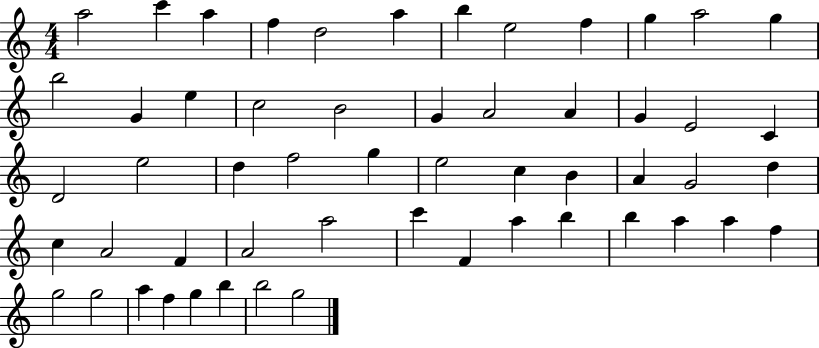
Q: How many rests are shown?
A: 0